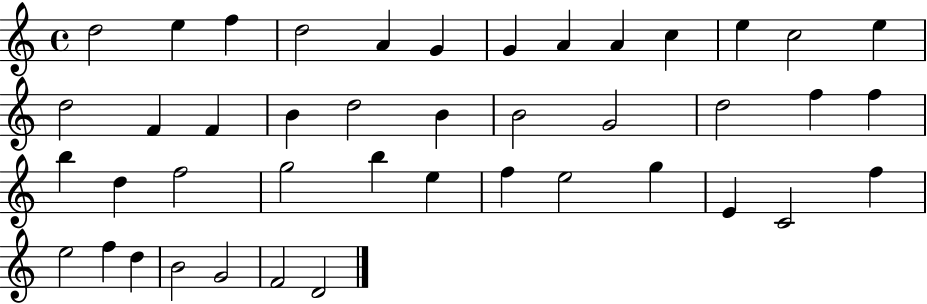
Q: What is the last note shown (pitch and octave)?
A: D4